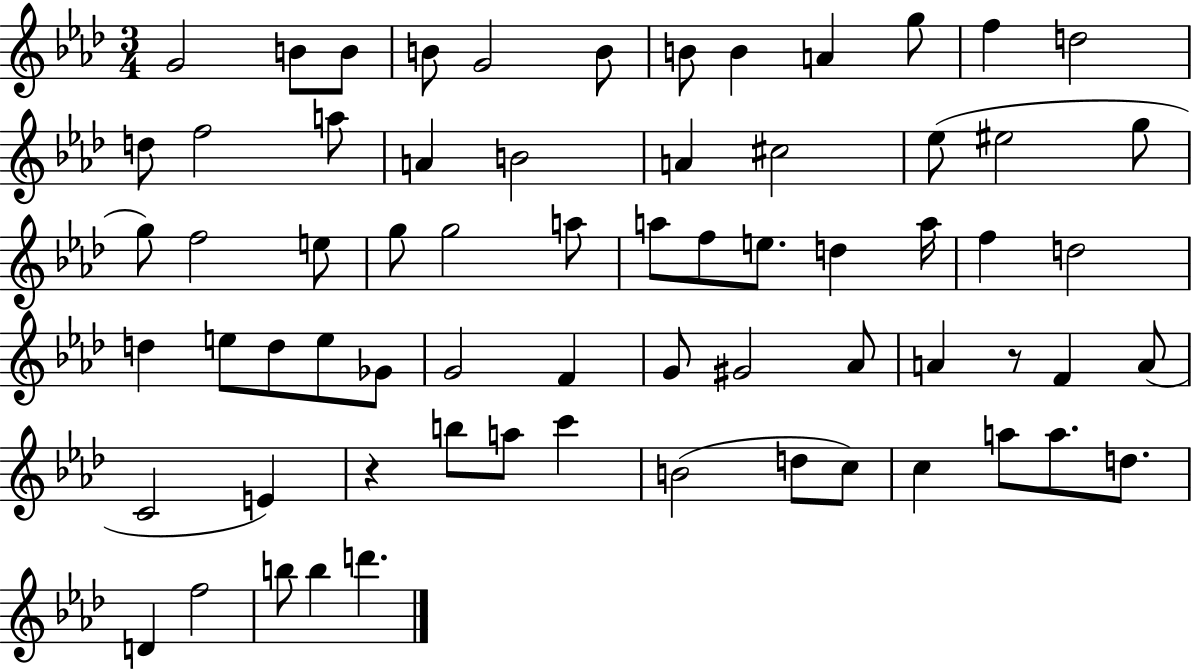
X:1
T:
M:3/4
L:1/8
K:Ab
G4 =B =B | =B G4 =B | =B =B2 =A2 g | f2 =d4 |
=d f4 =a | =A2 =B4 | =A2 ^c4 | (e ^e4 g |
g) f4 =e | g g4 =a | =a f =e3/2 =d2 =a/2 | f2 =d4 |
=d2 =e =d =e _G | G4 F2 | G ^G4 A | =A2 z F2 (=A |
C4 =E2) | z2 =b =a c'2 | (=B4 =d c) | c2 =a =a3/2 =d3/2 |
=D2 f4 | =b =b2 =d'3 |]